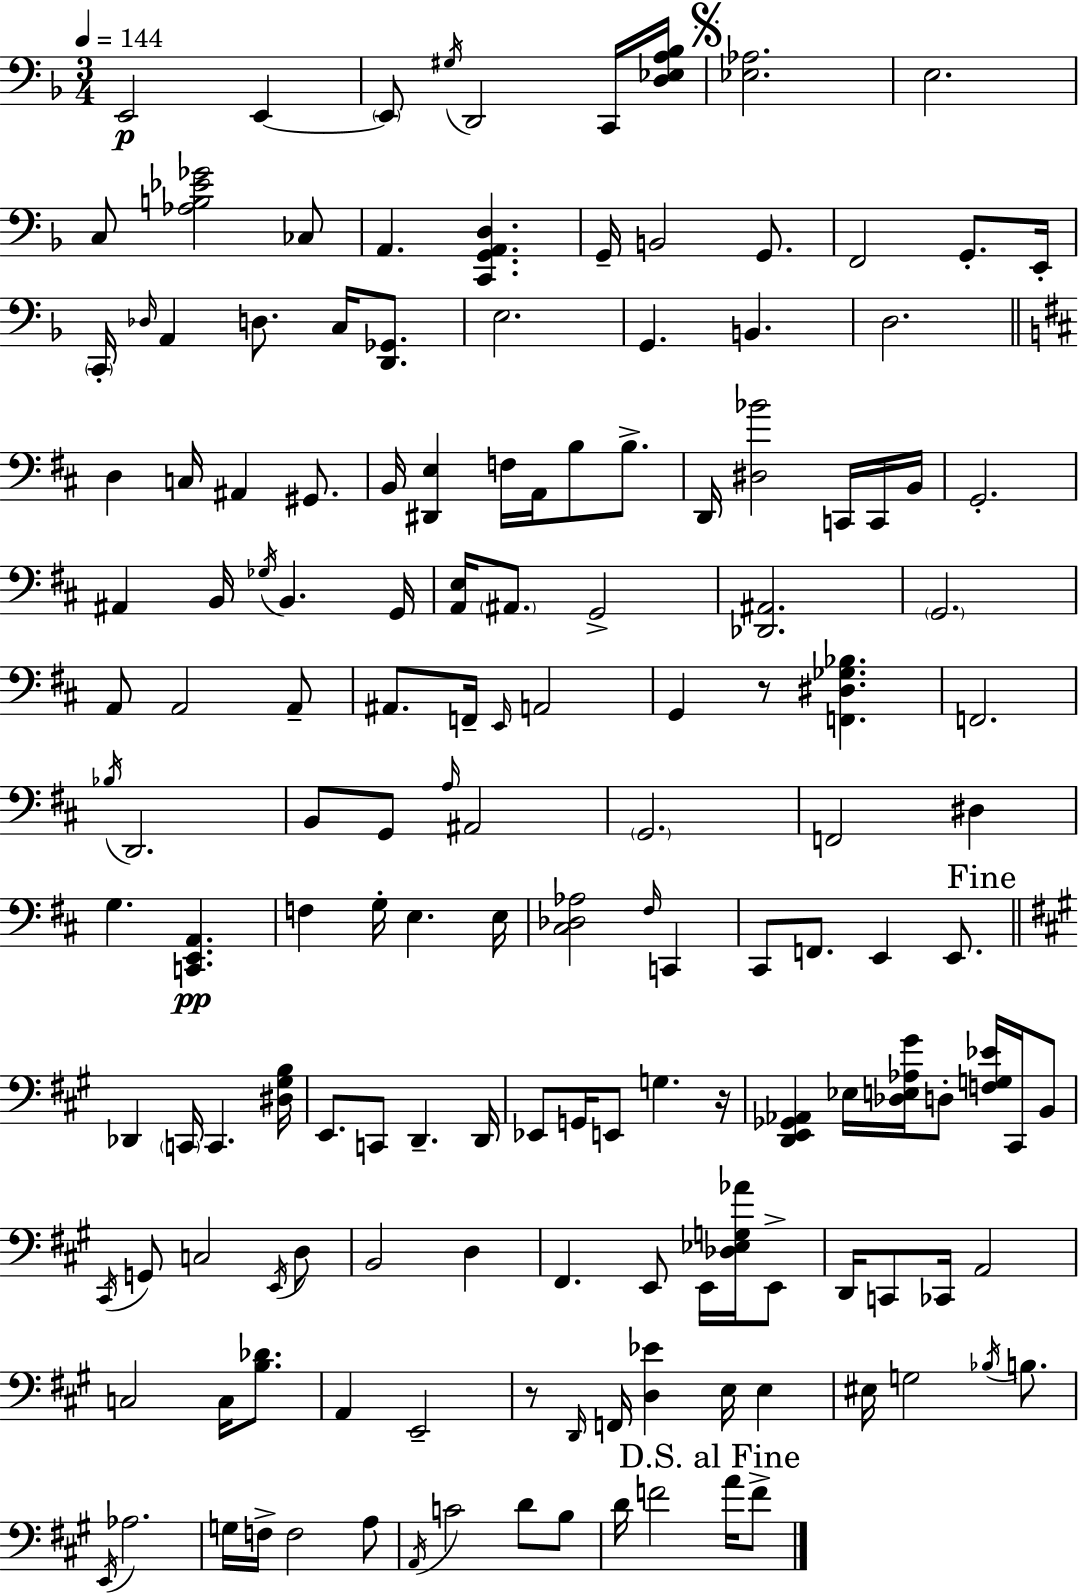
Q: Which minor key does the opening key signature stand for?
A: D minor